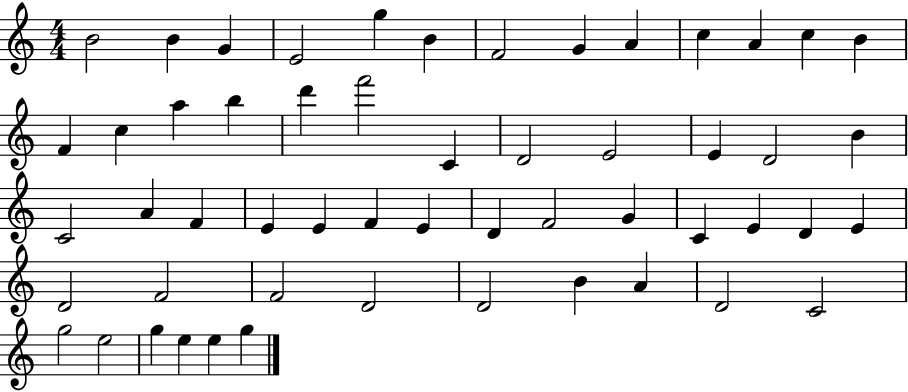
B4/h B4/q G4/q E4/h G5/q B4/q F4/h G4/q A4/q C5/q A4/q C5/q B4/q F4/q C5/q A5/q B5/q D6/q F6/h C4/q D4/h E4/h E4/q D4/h B4/q C4/h A4/q F4/q E4/q E4/q F4/q E4/q D4/q F4/h G4/q C4/q E4/q D4/q E4/q D4/h F4/h F4/h D4/h D4/h B4/q A4/q D4/h C4/h G5/h E5/h G5/q E5/q E5/q G5/q